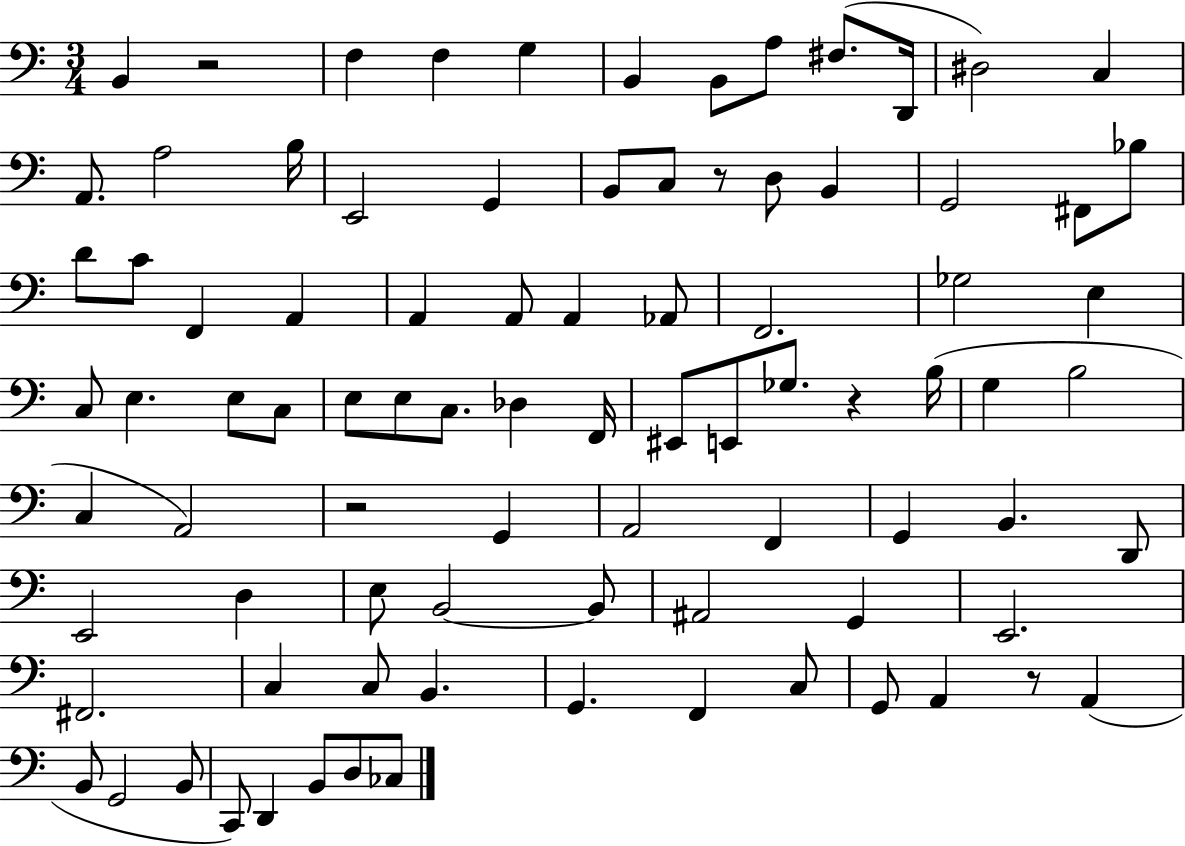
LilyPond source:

{
  \clef bass
  \numericTimeSignature
  \time 3/4
  \key c \major
  b,4 r2 | f4 f4 g4 | b,4 b,8 a8 fis8.( d,16 | dis2) c4 | \break a,8. a2 b16 | e,2 g,4 | b,8 c8 r8 d8 b,4 | g,2 fis,8 bes8 | \break d'8 c'8 f,4 a,4 | a,4 a,8 a,4 aes,8 | f,2. | ges2 e4 | \break c8 e4. e8 c8 | e8 e8 c8. des4 f,16 | eis,8 e,8 ges8. r4 b16( | g4 b2 | \break c4 a,2) | r2 g,4 | a,2 f,4 | g,4 b,4. d,8 | \break e,2 d4 | e8 b,2~ b,8 | ais,2 g,4 | e,2. | \break fis,2. | c4 c8 b,4. | g,4. f,4 c8 | g,8 a,4 r8 a,4( | \break b,8 g,2 b,8 | c,8) d,4 b,8 d8 ces8 | \bar "|."
}